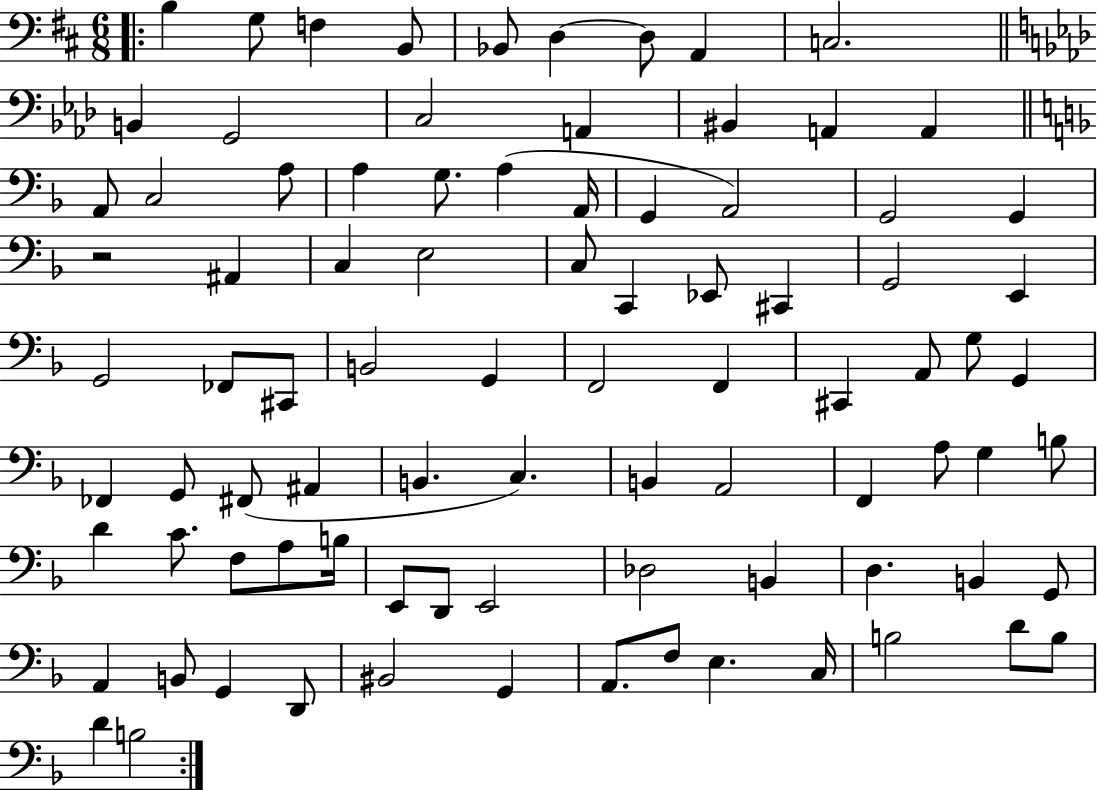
{
  \clef bass
  \numericTimeSignature
  \time 6/8
  \key d \major
  \repeat volta 2 { \bar ".|:" b4 g8 f4 b,8 | bes,8 d4~ d8 a,4 | c2. | \bar "||" \break \key aes \major b,4 g,2 | c2 a,4 | bis,4 a,4 a,4 | \bar "||" \break \key f \major a,8 c2 a8 | a4 g8. a4( a,16 | g,4 a,2) | g,2 g,4 | \break r2 ais,4 | c4 e2 | c8 c,4 ees,8 cis,4 | g,2 e,4 | \break g,2 fes,8 cis,8 | b,2 g,4 | f,2 f,4 | cis,4 a,8 g8 g,4 | \break fes,4 g,8 fis,8( ais,4 | b,4. c4.) | b,4 a,2 | f,4 a8 g4 b8 | \break d'4 c'8. f8 a8 b16 | e,8 d,8 e,2 | des2 b,4 | d4. b,4 g,8 | \break a,4 b,8 g,4 d,8 | bis,2 g,4 | a,8. f8 e4. c16 | b2 d'8 b8 | \break d'4 b2 | }
}